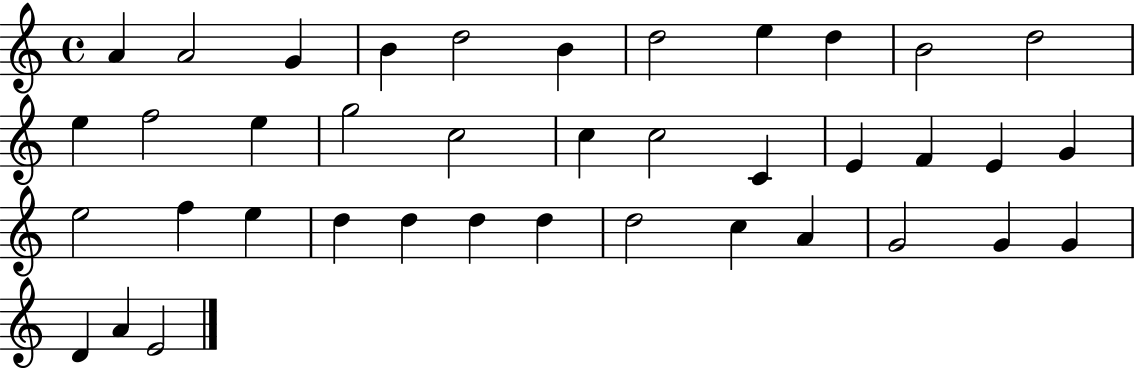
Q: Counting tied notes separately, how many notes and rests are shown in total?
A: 39